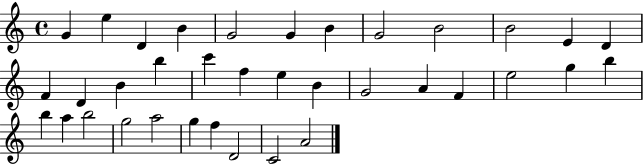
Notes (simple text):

G4/q E5/q D4/q B4/q G4/h G4/q B4/q G4/h B4/h B4/h E4/q D4/q F4/q D4/q B4/q B5/q C6/q F5/q E5/q B4/q G4/h A4/q F4/q E5/h G5/q B5/q B5/q A5/q B5/h G5/h A5/h G5/q F5/q D4/h C4/h A4/h